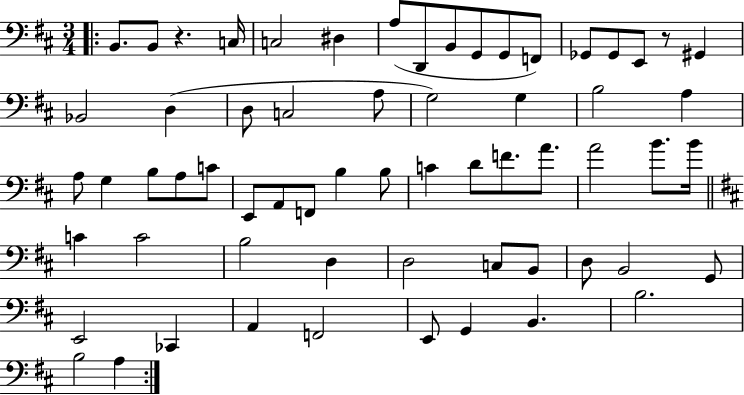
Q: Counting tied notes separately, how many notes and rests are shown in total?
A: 63